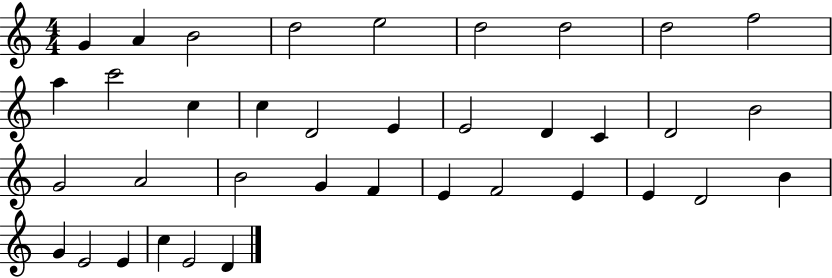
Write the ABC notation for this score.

X:1
T:
M:4/4
L:1/8
K:C
G2 A2 B4 | d4 e4 | d4 d4 | d4 f4 |
a2 c'4 c2 | c2 D4 E2 | E4 D2 C2 | D4 B4 |
G4 A4 | B4 G2 F2 | E2 F4 E2 | E2 D4 B2 |
G2 E4 E2 | c2 E4 D2 |]